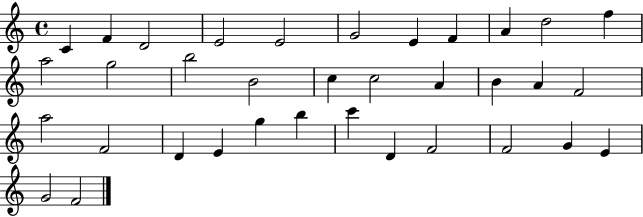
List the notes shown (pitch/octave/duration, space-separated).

C4/q F4/q D4/h E4/h E4/h G4/h E4/q F4/q A4/q D5/h F5/q A5/h G5/h B5/h B4/h C5/q C5/h A4/q B4/q A4/q F4/h A5/h F4/h D4/q E4/q G5/q B5/q C6/q D4/q F4/h F4/h G4/q E4/q G4/h F4/h